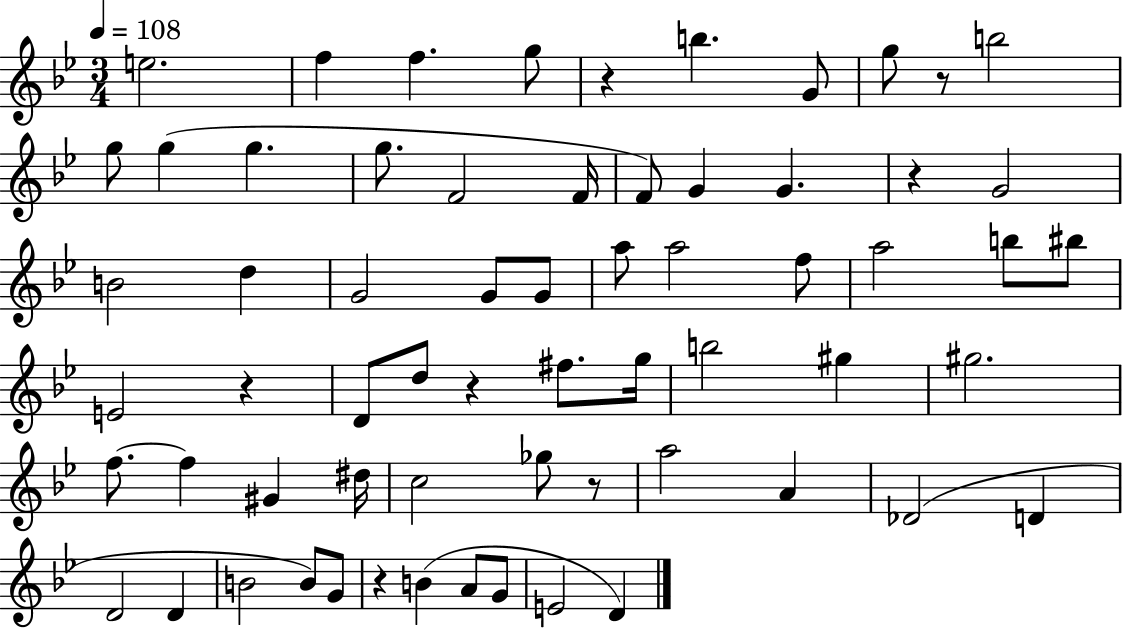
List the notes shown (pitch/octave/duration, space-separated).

E5/h. F5/q F5/q. G5/e R/q B5/q. G4/e G5/e R/e B5/h G5/e G5/q G5/q. G5/e. F4/h F4/s F4/e G4/q G4/q. R/q G4/h B4/h D5/q G4/h G4/e G4/e A5/e A5/h F5/e A5/h B5/e B#5/e E4/h R/q D4/e D5/e R/q F#5/e. G5/s B5/h G#5/q G#5/h. F5/e. F5/q G#4/q D#5/s C5/h Gb5/e R/e A5/h A4/q Db4/h D4/q D4/h D4/q B4/h B4/e G4/e R/q B4/q A4/e G4/e E4/h D4/q